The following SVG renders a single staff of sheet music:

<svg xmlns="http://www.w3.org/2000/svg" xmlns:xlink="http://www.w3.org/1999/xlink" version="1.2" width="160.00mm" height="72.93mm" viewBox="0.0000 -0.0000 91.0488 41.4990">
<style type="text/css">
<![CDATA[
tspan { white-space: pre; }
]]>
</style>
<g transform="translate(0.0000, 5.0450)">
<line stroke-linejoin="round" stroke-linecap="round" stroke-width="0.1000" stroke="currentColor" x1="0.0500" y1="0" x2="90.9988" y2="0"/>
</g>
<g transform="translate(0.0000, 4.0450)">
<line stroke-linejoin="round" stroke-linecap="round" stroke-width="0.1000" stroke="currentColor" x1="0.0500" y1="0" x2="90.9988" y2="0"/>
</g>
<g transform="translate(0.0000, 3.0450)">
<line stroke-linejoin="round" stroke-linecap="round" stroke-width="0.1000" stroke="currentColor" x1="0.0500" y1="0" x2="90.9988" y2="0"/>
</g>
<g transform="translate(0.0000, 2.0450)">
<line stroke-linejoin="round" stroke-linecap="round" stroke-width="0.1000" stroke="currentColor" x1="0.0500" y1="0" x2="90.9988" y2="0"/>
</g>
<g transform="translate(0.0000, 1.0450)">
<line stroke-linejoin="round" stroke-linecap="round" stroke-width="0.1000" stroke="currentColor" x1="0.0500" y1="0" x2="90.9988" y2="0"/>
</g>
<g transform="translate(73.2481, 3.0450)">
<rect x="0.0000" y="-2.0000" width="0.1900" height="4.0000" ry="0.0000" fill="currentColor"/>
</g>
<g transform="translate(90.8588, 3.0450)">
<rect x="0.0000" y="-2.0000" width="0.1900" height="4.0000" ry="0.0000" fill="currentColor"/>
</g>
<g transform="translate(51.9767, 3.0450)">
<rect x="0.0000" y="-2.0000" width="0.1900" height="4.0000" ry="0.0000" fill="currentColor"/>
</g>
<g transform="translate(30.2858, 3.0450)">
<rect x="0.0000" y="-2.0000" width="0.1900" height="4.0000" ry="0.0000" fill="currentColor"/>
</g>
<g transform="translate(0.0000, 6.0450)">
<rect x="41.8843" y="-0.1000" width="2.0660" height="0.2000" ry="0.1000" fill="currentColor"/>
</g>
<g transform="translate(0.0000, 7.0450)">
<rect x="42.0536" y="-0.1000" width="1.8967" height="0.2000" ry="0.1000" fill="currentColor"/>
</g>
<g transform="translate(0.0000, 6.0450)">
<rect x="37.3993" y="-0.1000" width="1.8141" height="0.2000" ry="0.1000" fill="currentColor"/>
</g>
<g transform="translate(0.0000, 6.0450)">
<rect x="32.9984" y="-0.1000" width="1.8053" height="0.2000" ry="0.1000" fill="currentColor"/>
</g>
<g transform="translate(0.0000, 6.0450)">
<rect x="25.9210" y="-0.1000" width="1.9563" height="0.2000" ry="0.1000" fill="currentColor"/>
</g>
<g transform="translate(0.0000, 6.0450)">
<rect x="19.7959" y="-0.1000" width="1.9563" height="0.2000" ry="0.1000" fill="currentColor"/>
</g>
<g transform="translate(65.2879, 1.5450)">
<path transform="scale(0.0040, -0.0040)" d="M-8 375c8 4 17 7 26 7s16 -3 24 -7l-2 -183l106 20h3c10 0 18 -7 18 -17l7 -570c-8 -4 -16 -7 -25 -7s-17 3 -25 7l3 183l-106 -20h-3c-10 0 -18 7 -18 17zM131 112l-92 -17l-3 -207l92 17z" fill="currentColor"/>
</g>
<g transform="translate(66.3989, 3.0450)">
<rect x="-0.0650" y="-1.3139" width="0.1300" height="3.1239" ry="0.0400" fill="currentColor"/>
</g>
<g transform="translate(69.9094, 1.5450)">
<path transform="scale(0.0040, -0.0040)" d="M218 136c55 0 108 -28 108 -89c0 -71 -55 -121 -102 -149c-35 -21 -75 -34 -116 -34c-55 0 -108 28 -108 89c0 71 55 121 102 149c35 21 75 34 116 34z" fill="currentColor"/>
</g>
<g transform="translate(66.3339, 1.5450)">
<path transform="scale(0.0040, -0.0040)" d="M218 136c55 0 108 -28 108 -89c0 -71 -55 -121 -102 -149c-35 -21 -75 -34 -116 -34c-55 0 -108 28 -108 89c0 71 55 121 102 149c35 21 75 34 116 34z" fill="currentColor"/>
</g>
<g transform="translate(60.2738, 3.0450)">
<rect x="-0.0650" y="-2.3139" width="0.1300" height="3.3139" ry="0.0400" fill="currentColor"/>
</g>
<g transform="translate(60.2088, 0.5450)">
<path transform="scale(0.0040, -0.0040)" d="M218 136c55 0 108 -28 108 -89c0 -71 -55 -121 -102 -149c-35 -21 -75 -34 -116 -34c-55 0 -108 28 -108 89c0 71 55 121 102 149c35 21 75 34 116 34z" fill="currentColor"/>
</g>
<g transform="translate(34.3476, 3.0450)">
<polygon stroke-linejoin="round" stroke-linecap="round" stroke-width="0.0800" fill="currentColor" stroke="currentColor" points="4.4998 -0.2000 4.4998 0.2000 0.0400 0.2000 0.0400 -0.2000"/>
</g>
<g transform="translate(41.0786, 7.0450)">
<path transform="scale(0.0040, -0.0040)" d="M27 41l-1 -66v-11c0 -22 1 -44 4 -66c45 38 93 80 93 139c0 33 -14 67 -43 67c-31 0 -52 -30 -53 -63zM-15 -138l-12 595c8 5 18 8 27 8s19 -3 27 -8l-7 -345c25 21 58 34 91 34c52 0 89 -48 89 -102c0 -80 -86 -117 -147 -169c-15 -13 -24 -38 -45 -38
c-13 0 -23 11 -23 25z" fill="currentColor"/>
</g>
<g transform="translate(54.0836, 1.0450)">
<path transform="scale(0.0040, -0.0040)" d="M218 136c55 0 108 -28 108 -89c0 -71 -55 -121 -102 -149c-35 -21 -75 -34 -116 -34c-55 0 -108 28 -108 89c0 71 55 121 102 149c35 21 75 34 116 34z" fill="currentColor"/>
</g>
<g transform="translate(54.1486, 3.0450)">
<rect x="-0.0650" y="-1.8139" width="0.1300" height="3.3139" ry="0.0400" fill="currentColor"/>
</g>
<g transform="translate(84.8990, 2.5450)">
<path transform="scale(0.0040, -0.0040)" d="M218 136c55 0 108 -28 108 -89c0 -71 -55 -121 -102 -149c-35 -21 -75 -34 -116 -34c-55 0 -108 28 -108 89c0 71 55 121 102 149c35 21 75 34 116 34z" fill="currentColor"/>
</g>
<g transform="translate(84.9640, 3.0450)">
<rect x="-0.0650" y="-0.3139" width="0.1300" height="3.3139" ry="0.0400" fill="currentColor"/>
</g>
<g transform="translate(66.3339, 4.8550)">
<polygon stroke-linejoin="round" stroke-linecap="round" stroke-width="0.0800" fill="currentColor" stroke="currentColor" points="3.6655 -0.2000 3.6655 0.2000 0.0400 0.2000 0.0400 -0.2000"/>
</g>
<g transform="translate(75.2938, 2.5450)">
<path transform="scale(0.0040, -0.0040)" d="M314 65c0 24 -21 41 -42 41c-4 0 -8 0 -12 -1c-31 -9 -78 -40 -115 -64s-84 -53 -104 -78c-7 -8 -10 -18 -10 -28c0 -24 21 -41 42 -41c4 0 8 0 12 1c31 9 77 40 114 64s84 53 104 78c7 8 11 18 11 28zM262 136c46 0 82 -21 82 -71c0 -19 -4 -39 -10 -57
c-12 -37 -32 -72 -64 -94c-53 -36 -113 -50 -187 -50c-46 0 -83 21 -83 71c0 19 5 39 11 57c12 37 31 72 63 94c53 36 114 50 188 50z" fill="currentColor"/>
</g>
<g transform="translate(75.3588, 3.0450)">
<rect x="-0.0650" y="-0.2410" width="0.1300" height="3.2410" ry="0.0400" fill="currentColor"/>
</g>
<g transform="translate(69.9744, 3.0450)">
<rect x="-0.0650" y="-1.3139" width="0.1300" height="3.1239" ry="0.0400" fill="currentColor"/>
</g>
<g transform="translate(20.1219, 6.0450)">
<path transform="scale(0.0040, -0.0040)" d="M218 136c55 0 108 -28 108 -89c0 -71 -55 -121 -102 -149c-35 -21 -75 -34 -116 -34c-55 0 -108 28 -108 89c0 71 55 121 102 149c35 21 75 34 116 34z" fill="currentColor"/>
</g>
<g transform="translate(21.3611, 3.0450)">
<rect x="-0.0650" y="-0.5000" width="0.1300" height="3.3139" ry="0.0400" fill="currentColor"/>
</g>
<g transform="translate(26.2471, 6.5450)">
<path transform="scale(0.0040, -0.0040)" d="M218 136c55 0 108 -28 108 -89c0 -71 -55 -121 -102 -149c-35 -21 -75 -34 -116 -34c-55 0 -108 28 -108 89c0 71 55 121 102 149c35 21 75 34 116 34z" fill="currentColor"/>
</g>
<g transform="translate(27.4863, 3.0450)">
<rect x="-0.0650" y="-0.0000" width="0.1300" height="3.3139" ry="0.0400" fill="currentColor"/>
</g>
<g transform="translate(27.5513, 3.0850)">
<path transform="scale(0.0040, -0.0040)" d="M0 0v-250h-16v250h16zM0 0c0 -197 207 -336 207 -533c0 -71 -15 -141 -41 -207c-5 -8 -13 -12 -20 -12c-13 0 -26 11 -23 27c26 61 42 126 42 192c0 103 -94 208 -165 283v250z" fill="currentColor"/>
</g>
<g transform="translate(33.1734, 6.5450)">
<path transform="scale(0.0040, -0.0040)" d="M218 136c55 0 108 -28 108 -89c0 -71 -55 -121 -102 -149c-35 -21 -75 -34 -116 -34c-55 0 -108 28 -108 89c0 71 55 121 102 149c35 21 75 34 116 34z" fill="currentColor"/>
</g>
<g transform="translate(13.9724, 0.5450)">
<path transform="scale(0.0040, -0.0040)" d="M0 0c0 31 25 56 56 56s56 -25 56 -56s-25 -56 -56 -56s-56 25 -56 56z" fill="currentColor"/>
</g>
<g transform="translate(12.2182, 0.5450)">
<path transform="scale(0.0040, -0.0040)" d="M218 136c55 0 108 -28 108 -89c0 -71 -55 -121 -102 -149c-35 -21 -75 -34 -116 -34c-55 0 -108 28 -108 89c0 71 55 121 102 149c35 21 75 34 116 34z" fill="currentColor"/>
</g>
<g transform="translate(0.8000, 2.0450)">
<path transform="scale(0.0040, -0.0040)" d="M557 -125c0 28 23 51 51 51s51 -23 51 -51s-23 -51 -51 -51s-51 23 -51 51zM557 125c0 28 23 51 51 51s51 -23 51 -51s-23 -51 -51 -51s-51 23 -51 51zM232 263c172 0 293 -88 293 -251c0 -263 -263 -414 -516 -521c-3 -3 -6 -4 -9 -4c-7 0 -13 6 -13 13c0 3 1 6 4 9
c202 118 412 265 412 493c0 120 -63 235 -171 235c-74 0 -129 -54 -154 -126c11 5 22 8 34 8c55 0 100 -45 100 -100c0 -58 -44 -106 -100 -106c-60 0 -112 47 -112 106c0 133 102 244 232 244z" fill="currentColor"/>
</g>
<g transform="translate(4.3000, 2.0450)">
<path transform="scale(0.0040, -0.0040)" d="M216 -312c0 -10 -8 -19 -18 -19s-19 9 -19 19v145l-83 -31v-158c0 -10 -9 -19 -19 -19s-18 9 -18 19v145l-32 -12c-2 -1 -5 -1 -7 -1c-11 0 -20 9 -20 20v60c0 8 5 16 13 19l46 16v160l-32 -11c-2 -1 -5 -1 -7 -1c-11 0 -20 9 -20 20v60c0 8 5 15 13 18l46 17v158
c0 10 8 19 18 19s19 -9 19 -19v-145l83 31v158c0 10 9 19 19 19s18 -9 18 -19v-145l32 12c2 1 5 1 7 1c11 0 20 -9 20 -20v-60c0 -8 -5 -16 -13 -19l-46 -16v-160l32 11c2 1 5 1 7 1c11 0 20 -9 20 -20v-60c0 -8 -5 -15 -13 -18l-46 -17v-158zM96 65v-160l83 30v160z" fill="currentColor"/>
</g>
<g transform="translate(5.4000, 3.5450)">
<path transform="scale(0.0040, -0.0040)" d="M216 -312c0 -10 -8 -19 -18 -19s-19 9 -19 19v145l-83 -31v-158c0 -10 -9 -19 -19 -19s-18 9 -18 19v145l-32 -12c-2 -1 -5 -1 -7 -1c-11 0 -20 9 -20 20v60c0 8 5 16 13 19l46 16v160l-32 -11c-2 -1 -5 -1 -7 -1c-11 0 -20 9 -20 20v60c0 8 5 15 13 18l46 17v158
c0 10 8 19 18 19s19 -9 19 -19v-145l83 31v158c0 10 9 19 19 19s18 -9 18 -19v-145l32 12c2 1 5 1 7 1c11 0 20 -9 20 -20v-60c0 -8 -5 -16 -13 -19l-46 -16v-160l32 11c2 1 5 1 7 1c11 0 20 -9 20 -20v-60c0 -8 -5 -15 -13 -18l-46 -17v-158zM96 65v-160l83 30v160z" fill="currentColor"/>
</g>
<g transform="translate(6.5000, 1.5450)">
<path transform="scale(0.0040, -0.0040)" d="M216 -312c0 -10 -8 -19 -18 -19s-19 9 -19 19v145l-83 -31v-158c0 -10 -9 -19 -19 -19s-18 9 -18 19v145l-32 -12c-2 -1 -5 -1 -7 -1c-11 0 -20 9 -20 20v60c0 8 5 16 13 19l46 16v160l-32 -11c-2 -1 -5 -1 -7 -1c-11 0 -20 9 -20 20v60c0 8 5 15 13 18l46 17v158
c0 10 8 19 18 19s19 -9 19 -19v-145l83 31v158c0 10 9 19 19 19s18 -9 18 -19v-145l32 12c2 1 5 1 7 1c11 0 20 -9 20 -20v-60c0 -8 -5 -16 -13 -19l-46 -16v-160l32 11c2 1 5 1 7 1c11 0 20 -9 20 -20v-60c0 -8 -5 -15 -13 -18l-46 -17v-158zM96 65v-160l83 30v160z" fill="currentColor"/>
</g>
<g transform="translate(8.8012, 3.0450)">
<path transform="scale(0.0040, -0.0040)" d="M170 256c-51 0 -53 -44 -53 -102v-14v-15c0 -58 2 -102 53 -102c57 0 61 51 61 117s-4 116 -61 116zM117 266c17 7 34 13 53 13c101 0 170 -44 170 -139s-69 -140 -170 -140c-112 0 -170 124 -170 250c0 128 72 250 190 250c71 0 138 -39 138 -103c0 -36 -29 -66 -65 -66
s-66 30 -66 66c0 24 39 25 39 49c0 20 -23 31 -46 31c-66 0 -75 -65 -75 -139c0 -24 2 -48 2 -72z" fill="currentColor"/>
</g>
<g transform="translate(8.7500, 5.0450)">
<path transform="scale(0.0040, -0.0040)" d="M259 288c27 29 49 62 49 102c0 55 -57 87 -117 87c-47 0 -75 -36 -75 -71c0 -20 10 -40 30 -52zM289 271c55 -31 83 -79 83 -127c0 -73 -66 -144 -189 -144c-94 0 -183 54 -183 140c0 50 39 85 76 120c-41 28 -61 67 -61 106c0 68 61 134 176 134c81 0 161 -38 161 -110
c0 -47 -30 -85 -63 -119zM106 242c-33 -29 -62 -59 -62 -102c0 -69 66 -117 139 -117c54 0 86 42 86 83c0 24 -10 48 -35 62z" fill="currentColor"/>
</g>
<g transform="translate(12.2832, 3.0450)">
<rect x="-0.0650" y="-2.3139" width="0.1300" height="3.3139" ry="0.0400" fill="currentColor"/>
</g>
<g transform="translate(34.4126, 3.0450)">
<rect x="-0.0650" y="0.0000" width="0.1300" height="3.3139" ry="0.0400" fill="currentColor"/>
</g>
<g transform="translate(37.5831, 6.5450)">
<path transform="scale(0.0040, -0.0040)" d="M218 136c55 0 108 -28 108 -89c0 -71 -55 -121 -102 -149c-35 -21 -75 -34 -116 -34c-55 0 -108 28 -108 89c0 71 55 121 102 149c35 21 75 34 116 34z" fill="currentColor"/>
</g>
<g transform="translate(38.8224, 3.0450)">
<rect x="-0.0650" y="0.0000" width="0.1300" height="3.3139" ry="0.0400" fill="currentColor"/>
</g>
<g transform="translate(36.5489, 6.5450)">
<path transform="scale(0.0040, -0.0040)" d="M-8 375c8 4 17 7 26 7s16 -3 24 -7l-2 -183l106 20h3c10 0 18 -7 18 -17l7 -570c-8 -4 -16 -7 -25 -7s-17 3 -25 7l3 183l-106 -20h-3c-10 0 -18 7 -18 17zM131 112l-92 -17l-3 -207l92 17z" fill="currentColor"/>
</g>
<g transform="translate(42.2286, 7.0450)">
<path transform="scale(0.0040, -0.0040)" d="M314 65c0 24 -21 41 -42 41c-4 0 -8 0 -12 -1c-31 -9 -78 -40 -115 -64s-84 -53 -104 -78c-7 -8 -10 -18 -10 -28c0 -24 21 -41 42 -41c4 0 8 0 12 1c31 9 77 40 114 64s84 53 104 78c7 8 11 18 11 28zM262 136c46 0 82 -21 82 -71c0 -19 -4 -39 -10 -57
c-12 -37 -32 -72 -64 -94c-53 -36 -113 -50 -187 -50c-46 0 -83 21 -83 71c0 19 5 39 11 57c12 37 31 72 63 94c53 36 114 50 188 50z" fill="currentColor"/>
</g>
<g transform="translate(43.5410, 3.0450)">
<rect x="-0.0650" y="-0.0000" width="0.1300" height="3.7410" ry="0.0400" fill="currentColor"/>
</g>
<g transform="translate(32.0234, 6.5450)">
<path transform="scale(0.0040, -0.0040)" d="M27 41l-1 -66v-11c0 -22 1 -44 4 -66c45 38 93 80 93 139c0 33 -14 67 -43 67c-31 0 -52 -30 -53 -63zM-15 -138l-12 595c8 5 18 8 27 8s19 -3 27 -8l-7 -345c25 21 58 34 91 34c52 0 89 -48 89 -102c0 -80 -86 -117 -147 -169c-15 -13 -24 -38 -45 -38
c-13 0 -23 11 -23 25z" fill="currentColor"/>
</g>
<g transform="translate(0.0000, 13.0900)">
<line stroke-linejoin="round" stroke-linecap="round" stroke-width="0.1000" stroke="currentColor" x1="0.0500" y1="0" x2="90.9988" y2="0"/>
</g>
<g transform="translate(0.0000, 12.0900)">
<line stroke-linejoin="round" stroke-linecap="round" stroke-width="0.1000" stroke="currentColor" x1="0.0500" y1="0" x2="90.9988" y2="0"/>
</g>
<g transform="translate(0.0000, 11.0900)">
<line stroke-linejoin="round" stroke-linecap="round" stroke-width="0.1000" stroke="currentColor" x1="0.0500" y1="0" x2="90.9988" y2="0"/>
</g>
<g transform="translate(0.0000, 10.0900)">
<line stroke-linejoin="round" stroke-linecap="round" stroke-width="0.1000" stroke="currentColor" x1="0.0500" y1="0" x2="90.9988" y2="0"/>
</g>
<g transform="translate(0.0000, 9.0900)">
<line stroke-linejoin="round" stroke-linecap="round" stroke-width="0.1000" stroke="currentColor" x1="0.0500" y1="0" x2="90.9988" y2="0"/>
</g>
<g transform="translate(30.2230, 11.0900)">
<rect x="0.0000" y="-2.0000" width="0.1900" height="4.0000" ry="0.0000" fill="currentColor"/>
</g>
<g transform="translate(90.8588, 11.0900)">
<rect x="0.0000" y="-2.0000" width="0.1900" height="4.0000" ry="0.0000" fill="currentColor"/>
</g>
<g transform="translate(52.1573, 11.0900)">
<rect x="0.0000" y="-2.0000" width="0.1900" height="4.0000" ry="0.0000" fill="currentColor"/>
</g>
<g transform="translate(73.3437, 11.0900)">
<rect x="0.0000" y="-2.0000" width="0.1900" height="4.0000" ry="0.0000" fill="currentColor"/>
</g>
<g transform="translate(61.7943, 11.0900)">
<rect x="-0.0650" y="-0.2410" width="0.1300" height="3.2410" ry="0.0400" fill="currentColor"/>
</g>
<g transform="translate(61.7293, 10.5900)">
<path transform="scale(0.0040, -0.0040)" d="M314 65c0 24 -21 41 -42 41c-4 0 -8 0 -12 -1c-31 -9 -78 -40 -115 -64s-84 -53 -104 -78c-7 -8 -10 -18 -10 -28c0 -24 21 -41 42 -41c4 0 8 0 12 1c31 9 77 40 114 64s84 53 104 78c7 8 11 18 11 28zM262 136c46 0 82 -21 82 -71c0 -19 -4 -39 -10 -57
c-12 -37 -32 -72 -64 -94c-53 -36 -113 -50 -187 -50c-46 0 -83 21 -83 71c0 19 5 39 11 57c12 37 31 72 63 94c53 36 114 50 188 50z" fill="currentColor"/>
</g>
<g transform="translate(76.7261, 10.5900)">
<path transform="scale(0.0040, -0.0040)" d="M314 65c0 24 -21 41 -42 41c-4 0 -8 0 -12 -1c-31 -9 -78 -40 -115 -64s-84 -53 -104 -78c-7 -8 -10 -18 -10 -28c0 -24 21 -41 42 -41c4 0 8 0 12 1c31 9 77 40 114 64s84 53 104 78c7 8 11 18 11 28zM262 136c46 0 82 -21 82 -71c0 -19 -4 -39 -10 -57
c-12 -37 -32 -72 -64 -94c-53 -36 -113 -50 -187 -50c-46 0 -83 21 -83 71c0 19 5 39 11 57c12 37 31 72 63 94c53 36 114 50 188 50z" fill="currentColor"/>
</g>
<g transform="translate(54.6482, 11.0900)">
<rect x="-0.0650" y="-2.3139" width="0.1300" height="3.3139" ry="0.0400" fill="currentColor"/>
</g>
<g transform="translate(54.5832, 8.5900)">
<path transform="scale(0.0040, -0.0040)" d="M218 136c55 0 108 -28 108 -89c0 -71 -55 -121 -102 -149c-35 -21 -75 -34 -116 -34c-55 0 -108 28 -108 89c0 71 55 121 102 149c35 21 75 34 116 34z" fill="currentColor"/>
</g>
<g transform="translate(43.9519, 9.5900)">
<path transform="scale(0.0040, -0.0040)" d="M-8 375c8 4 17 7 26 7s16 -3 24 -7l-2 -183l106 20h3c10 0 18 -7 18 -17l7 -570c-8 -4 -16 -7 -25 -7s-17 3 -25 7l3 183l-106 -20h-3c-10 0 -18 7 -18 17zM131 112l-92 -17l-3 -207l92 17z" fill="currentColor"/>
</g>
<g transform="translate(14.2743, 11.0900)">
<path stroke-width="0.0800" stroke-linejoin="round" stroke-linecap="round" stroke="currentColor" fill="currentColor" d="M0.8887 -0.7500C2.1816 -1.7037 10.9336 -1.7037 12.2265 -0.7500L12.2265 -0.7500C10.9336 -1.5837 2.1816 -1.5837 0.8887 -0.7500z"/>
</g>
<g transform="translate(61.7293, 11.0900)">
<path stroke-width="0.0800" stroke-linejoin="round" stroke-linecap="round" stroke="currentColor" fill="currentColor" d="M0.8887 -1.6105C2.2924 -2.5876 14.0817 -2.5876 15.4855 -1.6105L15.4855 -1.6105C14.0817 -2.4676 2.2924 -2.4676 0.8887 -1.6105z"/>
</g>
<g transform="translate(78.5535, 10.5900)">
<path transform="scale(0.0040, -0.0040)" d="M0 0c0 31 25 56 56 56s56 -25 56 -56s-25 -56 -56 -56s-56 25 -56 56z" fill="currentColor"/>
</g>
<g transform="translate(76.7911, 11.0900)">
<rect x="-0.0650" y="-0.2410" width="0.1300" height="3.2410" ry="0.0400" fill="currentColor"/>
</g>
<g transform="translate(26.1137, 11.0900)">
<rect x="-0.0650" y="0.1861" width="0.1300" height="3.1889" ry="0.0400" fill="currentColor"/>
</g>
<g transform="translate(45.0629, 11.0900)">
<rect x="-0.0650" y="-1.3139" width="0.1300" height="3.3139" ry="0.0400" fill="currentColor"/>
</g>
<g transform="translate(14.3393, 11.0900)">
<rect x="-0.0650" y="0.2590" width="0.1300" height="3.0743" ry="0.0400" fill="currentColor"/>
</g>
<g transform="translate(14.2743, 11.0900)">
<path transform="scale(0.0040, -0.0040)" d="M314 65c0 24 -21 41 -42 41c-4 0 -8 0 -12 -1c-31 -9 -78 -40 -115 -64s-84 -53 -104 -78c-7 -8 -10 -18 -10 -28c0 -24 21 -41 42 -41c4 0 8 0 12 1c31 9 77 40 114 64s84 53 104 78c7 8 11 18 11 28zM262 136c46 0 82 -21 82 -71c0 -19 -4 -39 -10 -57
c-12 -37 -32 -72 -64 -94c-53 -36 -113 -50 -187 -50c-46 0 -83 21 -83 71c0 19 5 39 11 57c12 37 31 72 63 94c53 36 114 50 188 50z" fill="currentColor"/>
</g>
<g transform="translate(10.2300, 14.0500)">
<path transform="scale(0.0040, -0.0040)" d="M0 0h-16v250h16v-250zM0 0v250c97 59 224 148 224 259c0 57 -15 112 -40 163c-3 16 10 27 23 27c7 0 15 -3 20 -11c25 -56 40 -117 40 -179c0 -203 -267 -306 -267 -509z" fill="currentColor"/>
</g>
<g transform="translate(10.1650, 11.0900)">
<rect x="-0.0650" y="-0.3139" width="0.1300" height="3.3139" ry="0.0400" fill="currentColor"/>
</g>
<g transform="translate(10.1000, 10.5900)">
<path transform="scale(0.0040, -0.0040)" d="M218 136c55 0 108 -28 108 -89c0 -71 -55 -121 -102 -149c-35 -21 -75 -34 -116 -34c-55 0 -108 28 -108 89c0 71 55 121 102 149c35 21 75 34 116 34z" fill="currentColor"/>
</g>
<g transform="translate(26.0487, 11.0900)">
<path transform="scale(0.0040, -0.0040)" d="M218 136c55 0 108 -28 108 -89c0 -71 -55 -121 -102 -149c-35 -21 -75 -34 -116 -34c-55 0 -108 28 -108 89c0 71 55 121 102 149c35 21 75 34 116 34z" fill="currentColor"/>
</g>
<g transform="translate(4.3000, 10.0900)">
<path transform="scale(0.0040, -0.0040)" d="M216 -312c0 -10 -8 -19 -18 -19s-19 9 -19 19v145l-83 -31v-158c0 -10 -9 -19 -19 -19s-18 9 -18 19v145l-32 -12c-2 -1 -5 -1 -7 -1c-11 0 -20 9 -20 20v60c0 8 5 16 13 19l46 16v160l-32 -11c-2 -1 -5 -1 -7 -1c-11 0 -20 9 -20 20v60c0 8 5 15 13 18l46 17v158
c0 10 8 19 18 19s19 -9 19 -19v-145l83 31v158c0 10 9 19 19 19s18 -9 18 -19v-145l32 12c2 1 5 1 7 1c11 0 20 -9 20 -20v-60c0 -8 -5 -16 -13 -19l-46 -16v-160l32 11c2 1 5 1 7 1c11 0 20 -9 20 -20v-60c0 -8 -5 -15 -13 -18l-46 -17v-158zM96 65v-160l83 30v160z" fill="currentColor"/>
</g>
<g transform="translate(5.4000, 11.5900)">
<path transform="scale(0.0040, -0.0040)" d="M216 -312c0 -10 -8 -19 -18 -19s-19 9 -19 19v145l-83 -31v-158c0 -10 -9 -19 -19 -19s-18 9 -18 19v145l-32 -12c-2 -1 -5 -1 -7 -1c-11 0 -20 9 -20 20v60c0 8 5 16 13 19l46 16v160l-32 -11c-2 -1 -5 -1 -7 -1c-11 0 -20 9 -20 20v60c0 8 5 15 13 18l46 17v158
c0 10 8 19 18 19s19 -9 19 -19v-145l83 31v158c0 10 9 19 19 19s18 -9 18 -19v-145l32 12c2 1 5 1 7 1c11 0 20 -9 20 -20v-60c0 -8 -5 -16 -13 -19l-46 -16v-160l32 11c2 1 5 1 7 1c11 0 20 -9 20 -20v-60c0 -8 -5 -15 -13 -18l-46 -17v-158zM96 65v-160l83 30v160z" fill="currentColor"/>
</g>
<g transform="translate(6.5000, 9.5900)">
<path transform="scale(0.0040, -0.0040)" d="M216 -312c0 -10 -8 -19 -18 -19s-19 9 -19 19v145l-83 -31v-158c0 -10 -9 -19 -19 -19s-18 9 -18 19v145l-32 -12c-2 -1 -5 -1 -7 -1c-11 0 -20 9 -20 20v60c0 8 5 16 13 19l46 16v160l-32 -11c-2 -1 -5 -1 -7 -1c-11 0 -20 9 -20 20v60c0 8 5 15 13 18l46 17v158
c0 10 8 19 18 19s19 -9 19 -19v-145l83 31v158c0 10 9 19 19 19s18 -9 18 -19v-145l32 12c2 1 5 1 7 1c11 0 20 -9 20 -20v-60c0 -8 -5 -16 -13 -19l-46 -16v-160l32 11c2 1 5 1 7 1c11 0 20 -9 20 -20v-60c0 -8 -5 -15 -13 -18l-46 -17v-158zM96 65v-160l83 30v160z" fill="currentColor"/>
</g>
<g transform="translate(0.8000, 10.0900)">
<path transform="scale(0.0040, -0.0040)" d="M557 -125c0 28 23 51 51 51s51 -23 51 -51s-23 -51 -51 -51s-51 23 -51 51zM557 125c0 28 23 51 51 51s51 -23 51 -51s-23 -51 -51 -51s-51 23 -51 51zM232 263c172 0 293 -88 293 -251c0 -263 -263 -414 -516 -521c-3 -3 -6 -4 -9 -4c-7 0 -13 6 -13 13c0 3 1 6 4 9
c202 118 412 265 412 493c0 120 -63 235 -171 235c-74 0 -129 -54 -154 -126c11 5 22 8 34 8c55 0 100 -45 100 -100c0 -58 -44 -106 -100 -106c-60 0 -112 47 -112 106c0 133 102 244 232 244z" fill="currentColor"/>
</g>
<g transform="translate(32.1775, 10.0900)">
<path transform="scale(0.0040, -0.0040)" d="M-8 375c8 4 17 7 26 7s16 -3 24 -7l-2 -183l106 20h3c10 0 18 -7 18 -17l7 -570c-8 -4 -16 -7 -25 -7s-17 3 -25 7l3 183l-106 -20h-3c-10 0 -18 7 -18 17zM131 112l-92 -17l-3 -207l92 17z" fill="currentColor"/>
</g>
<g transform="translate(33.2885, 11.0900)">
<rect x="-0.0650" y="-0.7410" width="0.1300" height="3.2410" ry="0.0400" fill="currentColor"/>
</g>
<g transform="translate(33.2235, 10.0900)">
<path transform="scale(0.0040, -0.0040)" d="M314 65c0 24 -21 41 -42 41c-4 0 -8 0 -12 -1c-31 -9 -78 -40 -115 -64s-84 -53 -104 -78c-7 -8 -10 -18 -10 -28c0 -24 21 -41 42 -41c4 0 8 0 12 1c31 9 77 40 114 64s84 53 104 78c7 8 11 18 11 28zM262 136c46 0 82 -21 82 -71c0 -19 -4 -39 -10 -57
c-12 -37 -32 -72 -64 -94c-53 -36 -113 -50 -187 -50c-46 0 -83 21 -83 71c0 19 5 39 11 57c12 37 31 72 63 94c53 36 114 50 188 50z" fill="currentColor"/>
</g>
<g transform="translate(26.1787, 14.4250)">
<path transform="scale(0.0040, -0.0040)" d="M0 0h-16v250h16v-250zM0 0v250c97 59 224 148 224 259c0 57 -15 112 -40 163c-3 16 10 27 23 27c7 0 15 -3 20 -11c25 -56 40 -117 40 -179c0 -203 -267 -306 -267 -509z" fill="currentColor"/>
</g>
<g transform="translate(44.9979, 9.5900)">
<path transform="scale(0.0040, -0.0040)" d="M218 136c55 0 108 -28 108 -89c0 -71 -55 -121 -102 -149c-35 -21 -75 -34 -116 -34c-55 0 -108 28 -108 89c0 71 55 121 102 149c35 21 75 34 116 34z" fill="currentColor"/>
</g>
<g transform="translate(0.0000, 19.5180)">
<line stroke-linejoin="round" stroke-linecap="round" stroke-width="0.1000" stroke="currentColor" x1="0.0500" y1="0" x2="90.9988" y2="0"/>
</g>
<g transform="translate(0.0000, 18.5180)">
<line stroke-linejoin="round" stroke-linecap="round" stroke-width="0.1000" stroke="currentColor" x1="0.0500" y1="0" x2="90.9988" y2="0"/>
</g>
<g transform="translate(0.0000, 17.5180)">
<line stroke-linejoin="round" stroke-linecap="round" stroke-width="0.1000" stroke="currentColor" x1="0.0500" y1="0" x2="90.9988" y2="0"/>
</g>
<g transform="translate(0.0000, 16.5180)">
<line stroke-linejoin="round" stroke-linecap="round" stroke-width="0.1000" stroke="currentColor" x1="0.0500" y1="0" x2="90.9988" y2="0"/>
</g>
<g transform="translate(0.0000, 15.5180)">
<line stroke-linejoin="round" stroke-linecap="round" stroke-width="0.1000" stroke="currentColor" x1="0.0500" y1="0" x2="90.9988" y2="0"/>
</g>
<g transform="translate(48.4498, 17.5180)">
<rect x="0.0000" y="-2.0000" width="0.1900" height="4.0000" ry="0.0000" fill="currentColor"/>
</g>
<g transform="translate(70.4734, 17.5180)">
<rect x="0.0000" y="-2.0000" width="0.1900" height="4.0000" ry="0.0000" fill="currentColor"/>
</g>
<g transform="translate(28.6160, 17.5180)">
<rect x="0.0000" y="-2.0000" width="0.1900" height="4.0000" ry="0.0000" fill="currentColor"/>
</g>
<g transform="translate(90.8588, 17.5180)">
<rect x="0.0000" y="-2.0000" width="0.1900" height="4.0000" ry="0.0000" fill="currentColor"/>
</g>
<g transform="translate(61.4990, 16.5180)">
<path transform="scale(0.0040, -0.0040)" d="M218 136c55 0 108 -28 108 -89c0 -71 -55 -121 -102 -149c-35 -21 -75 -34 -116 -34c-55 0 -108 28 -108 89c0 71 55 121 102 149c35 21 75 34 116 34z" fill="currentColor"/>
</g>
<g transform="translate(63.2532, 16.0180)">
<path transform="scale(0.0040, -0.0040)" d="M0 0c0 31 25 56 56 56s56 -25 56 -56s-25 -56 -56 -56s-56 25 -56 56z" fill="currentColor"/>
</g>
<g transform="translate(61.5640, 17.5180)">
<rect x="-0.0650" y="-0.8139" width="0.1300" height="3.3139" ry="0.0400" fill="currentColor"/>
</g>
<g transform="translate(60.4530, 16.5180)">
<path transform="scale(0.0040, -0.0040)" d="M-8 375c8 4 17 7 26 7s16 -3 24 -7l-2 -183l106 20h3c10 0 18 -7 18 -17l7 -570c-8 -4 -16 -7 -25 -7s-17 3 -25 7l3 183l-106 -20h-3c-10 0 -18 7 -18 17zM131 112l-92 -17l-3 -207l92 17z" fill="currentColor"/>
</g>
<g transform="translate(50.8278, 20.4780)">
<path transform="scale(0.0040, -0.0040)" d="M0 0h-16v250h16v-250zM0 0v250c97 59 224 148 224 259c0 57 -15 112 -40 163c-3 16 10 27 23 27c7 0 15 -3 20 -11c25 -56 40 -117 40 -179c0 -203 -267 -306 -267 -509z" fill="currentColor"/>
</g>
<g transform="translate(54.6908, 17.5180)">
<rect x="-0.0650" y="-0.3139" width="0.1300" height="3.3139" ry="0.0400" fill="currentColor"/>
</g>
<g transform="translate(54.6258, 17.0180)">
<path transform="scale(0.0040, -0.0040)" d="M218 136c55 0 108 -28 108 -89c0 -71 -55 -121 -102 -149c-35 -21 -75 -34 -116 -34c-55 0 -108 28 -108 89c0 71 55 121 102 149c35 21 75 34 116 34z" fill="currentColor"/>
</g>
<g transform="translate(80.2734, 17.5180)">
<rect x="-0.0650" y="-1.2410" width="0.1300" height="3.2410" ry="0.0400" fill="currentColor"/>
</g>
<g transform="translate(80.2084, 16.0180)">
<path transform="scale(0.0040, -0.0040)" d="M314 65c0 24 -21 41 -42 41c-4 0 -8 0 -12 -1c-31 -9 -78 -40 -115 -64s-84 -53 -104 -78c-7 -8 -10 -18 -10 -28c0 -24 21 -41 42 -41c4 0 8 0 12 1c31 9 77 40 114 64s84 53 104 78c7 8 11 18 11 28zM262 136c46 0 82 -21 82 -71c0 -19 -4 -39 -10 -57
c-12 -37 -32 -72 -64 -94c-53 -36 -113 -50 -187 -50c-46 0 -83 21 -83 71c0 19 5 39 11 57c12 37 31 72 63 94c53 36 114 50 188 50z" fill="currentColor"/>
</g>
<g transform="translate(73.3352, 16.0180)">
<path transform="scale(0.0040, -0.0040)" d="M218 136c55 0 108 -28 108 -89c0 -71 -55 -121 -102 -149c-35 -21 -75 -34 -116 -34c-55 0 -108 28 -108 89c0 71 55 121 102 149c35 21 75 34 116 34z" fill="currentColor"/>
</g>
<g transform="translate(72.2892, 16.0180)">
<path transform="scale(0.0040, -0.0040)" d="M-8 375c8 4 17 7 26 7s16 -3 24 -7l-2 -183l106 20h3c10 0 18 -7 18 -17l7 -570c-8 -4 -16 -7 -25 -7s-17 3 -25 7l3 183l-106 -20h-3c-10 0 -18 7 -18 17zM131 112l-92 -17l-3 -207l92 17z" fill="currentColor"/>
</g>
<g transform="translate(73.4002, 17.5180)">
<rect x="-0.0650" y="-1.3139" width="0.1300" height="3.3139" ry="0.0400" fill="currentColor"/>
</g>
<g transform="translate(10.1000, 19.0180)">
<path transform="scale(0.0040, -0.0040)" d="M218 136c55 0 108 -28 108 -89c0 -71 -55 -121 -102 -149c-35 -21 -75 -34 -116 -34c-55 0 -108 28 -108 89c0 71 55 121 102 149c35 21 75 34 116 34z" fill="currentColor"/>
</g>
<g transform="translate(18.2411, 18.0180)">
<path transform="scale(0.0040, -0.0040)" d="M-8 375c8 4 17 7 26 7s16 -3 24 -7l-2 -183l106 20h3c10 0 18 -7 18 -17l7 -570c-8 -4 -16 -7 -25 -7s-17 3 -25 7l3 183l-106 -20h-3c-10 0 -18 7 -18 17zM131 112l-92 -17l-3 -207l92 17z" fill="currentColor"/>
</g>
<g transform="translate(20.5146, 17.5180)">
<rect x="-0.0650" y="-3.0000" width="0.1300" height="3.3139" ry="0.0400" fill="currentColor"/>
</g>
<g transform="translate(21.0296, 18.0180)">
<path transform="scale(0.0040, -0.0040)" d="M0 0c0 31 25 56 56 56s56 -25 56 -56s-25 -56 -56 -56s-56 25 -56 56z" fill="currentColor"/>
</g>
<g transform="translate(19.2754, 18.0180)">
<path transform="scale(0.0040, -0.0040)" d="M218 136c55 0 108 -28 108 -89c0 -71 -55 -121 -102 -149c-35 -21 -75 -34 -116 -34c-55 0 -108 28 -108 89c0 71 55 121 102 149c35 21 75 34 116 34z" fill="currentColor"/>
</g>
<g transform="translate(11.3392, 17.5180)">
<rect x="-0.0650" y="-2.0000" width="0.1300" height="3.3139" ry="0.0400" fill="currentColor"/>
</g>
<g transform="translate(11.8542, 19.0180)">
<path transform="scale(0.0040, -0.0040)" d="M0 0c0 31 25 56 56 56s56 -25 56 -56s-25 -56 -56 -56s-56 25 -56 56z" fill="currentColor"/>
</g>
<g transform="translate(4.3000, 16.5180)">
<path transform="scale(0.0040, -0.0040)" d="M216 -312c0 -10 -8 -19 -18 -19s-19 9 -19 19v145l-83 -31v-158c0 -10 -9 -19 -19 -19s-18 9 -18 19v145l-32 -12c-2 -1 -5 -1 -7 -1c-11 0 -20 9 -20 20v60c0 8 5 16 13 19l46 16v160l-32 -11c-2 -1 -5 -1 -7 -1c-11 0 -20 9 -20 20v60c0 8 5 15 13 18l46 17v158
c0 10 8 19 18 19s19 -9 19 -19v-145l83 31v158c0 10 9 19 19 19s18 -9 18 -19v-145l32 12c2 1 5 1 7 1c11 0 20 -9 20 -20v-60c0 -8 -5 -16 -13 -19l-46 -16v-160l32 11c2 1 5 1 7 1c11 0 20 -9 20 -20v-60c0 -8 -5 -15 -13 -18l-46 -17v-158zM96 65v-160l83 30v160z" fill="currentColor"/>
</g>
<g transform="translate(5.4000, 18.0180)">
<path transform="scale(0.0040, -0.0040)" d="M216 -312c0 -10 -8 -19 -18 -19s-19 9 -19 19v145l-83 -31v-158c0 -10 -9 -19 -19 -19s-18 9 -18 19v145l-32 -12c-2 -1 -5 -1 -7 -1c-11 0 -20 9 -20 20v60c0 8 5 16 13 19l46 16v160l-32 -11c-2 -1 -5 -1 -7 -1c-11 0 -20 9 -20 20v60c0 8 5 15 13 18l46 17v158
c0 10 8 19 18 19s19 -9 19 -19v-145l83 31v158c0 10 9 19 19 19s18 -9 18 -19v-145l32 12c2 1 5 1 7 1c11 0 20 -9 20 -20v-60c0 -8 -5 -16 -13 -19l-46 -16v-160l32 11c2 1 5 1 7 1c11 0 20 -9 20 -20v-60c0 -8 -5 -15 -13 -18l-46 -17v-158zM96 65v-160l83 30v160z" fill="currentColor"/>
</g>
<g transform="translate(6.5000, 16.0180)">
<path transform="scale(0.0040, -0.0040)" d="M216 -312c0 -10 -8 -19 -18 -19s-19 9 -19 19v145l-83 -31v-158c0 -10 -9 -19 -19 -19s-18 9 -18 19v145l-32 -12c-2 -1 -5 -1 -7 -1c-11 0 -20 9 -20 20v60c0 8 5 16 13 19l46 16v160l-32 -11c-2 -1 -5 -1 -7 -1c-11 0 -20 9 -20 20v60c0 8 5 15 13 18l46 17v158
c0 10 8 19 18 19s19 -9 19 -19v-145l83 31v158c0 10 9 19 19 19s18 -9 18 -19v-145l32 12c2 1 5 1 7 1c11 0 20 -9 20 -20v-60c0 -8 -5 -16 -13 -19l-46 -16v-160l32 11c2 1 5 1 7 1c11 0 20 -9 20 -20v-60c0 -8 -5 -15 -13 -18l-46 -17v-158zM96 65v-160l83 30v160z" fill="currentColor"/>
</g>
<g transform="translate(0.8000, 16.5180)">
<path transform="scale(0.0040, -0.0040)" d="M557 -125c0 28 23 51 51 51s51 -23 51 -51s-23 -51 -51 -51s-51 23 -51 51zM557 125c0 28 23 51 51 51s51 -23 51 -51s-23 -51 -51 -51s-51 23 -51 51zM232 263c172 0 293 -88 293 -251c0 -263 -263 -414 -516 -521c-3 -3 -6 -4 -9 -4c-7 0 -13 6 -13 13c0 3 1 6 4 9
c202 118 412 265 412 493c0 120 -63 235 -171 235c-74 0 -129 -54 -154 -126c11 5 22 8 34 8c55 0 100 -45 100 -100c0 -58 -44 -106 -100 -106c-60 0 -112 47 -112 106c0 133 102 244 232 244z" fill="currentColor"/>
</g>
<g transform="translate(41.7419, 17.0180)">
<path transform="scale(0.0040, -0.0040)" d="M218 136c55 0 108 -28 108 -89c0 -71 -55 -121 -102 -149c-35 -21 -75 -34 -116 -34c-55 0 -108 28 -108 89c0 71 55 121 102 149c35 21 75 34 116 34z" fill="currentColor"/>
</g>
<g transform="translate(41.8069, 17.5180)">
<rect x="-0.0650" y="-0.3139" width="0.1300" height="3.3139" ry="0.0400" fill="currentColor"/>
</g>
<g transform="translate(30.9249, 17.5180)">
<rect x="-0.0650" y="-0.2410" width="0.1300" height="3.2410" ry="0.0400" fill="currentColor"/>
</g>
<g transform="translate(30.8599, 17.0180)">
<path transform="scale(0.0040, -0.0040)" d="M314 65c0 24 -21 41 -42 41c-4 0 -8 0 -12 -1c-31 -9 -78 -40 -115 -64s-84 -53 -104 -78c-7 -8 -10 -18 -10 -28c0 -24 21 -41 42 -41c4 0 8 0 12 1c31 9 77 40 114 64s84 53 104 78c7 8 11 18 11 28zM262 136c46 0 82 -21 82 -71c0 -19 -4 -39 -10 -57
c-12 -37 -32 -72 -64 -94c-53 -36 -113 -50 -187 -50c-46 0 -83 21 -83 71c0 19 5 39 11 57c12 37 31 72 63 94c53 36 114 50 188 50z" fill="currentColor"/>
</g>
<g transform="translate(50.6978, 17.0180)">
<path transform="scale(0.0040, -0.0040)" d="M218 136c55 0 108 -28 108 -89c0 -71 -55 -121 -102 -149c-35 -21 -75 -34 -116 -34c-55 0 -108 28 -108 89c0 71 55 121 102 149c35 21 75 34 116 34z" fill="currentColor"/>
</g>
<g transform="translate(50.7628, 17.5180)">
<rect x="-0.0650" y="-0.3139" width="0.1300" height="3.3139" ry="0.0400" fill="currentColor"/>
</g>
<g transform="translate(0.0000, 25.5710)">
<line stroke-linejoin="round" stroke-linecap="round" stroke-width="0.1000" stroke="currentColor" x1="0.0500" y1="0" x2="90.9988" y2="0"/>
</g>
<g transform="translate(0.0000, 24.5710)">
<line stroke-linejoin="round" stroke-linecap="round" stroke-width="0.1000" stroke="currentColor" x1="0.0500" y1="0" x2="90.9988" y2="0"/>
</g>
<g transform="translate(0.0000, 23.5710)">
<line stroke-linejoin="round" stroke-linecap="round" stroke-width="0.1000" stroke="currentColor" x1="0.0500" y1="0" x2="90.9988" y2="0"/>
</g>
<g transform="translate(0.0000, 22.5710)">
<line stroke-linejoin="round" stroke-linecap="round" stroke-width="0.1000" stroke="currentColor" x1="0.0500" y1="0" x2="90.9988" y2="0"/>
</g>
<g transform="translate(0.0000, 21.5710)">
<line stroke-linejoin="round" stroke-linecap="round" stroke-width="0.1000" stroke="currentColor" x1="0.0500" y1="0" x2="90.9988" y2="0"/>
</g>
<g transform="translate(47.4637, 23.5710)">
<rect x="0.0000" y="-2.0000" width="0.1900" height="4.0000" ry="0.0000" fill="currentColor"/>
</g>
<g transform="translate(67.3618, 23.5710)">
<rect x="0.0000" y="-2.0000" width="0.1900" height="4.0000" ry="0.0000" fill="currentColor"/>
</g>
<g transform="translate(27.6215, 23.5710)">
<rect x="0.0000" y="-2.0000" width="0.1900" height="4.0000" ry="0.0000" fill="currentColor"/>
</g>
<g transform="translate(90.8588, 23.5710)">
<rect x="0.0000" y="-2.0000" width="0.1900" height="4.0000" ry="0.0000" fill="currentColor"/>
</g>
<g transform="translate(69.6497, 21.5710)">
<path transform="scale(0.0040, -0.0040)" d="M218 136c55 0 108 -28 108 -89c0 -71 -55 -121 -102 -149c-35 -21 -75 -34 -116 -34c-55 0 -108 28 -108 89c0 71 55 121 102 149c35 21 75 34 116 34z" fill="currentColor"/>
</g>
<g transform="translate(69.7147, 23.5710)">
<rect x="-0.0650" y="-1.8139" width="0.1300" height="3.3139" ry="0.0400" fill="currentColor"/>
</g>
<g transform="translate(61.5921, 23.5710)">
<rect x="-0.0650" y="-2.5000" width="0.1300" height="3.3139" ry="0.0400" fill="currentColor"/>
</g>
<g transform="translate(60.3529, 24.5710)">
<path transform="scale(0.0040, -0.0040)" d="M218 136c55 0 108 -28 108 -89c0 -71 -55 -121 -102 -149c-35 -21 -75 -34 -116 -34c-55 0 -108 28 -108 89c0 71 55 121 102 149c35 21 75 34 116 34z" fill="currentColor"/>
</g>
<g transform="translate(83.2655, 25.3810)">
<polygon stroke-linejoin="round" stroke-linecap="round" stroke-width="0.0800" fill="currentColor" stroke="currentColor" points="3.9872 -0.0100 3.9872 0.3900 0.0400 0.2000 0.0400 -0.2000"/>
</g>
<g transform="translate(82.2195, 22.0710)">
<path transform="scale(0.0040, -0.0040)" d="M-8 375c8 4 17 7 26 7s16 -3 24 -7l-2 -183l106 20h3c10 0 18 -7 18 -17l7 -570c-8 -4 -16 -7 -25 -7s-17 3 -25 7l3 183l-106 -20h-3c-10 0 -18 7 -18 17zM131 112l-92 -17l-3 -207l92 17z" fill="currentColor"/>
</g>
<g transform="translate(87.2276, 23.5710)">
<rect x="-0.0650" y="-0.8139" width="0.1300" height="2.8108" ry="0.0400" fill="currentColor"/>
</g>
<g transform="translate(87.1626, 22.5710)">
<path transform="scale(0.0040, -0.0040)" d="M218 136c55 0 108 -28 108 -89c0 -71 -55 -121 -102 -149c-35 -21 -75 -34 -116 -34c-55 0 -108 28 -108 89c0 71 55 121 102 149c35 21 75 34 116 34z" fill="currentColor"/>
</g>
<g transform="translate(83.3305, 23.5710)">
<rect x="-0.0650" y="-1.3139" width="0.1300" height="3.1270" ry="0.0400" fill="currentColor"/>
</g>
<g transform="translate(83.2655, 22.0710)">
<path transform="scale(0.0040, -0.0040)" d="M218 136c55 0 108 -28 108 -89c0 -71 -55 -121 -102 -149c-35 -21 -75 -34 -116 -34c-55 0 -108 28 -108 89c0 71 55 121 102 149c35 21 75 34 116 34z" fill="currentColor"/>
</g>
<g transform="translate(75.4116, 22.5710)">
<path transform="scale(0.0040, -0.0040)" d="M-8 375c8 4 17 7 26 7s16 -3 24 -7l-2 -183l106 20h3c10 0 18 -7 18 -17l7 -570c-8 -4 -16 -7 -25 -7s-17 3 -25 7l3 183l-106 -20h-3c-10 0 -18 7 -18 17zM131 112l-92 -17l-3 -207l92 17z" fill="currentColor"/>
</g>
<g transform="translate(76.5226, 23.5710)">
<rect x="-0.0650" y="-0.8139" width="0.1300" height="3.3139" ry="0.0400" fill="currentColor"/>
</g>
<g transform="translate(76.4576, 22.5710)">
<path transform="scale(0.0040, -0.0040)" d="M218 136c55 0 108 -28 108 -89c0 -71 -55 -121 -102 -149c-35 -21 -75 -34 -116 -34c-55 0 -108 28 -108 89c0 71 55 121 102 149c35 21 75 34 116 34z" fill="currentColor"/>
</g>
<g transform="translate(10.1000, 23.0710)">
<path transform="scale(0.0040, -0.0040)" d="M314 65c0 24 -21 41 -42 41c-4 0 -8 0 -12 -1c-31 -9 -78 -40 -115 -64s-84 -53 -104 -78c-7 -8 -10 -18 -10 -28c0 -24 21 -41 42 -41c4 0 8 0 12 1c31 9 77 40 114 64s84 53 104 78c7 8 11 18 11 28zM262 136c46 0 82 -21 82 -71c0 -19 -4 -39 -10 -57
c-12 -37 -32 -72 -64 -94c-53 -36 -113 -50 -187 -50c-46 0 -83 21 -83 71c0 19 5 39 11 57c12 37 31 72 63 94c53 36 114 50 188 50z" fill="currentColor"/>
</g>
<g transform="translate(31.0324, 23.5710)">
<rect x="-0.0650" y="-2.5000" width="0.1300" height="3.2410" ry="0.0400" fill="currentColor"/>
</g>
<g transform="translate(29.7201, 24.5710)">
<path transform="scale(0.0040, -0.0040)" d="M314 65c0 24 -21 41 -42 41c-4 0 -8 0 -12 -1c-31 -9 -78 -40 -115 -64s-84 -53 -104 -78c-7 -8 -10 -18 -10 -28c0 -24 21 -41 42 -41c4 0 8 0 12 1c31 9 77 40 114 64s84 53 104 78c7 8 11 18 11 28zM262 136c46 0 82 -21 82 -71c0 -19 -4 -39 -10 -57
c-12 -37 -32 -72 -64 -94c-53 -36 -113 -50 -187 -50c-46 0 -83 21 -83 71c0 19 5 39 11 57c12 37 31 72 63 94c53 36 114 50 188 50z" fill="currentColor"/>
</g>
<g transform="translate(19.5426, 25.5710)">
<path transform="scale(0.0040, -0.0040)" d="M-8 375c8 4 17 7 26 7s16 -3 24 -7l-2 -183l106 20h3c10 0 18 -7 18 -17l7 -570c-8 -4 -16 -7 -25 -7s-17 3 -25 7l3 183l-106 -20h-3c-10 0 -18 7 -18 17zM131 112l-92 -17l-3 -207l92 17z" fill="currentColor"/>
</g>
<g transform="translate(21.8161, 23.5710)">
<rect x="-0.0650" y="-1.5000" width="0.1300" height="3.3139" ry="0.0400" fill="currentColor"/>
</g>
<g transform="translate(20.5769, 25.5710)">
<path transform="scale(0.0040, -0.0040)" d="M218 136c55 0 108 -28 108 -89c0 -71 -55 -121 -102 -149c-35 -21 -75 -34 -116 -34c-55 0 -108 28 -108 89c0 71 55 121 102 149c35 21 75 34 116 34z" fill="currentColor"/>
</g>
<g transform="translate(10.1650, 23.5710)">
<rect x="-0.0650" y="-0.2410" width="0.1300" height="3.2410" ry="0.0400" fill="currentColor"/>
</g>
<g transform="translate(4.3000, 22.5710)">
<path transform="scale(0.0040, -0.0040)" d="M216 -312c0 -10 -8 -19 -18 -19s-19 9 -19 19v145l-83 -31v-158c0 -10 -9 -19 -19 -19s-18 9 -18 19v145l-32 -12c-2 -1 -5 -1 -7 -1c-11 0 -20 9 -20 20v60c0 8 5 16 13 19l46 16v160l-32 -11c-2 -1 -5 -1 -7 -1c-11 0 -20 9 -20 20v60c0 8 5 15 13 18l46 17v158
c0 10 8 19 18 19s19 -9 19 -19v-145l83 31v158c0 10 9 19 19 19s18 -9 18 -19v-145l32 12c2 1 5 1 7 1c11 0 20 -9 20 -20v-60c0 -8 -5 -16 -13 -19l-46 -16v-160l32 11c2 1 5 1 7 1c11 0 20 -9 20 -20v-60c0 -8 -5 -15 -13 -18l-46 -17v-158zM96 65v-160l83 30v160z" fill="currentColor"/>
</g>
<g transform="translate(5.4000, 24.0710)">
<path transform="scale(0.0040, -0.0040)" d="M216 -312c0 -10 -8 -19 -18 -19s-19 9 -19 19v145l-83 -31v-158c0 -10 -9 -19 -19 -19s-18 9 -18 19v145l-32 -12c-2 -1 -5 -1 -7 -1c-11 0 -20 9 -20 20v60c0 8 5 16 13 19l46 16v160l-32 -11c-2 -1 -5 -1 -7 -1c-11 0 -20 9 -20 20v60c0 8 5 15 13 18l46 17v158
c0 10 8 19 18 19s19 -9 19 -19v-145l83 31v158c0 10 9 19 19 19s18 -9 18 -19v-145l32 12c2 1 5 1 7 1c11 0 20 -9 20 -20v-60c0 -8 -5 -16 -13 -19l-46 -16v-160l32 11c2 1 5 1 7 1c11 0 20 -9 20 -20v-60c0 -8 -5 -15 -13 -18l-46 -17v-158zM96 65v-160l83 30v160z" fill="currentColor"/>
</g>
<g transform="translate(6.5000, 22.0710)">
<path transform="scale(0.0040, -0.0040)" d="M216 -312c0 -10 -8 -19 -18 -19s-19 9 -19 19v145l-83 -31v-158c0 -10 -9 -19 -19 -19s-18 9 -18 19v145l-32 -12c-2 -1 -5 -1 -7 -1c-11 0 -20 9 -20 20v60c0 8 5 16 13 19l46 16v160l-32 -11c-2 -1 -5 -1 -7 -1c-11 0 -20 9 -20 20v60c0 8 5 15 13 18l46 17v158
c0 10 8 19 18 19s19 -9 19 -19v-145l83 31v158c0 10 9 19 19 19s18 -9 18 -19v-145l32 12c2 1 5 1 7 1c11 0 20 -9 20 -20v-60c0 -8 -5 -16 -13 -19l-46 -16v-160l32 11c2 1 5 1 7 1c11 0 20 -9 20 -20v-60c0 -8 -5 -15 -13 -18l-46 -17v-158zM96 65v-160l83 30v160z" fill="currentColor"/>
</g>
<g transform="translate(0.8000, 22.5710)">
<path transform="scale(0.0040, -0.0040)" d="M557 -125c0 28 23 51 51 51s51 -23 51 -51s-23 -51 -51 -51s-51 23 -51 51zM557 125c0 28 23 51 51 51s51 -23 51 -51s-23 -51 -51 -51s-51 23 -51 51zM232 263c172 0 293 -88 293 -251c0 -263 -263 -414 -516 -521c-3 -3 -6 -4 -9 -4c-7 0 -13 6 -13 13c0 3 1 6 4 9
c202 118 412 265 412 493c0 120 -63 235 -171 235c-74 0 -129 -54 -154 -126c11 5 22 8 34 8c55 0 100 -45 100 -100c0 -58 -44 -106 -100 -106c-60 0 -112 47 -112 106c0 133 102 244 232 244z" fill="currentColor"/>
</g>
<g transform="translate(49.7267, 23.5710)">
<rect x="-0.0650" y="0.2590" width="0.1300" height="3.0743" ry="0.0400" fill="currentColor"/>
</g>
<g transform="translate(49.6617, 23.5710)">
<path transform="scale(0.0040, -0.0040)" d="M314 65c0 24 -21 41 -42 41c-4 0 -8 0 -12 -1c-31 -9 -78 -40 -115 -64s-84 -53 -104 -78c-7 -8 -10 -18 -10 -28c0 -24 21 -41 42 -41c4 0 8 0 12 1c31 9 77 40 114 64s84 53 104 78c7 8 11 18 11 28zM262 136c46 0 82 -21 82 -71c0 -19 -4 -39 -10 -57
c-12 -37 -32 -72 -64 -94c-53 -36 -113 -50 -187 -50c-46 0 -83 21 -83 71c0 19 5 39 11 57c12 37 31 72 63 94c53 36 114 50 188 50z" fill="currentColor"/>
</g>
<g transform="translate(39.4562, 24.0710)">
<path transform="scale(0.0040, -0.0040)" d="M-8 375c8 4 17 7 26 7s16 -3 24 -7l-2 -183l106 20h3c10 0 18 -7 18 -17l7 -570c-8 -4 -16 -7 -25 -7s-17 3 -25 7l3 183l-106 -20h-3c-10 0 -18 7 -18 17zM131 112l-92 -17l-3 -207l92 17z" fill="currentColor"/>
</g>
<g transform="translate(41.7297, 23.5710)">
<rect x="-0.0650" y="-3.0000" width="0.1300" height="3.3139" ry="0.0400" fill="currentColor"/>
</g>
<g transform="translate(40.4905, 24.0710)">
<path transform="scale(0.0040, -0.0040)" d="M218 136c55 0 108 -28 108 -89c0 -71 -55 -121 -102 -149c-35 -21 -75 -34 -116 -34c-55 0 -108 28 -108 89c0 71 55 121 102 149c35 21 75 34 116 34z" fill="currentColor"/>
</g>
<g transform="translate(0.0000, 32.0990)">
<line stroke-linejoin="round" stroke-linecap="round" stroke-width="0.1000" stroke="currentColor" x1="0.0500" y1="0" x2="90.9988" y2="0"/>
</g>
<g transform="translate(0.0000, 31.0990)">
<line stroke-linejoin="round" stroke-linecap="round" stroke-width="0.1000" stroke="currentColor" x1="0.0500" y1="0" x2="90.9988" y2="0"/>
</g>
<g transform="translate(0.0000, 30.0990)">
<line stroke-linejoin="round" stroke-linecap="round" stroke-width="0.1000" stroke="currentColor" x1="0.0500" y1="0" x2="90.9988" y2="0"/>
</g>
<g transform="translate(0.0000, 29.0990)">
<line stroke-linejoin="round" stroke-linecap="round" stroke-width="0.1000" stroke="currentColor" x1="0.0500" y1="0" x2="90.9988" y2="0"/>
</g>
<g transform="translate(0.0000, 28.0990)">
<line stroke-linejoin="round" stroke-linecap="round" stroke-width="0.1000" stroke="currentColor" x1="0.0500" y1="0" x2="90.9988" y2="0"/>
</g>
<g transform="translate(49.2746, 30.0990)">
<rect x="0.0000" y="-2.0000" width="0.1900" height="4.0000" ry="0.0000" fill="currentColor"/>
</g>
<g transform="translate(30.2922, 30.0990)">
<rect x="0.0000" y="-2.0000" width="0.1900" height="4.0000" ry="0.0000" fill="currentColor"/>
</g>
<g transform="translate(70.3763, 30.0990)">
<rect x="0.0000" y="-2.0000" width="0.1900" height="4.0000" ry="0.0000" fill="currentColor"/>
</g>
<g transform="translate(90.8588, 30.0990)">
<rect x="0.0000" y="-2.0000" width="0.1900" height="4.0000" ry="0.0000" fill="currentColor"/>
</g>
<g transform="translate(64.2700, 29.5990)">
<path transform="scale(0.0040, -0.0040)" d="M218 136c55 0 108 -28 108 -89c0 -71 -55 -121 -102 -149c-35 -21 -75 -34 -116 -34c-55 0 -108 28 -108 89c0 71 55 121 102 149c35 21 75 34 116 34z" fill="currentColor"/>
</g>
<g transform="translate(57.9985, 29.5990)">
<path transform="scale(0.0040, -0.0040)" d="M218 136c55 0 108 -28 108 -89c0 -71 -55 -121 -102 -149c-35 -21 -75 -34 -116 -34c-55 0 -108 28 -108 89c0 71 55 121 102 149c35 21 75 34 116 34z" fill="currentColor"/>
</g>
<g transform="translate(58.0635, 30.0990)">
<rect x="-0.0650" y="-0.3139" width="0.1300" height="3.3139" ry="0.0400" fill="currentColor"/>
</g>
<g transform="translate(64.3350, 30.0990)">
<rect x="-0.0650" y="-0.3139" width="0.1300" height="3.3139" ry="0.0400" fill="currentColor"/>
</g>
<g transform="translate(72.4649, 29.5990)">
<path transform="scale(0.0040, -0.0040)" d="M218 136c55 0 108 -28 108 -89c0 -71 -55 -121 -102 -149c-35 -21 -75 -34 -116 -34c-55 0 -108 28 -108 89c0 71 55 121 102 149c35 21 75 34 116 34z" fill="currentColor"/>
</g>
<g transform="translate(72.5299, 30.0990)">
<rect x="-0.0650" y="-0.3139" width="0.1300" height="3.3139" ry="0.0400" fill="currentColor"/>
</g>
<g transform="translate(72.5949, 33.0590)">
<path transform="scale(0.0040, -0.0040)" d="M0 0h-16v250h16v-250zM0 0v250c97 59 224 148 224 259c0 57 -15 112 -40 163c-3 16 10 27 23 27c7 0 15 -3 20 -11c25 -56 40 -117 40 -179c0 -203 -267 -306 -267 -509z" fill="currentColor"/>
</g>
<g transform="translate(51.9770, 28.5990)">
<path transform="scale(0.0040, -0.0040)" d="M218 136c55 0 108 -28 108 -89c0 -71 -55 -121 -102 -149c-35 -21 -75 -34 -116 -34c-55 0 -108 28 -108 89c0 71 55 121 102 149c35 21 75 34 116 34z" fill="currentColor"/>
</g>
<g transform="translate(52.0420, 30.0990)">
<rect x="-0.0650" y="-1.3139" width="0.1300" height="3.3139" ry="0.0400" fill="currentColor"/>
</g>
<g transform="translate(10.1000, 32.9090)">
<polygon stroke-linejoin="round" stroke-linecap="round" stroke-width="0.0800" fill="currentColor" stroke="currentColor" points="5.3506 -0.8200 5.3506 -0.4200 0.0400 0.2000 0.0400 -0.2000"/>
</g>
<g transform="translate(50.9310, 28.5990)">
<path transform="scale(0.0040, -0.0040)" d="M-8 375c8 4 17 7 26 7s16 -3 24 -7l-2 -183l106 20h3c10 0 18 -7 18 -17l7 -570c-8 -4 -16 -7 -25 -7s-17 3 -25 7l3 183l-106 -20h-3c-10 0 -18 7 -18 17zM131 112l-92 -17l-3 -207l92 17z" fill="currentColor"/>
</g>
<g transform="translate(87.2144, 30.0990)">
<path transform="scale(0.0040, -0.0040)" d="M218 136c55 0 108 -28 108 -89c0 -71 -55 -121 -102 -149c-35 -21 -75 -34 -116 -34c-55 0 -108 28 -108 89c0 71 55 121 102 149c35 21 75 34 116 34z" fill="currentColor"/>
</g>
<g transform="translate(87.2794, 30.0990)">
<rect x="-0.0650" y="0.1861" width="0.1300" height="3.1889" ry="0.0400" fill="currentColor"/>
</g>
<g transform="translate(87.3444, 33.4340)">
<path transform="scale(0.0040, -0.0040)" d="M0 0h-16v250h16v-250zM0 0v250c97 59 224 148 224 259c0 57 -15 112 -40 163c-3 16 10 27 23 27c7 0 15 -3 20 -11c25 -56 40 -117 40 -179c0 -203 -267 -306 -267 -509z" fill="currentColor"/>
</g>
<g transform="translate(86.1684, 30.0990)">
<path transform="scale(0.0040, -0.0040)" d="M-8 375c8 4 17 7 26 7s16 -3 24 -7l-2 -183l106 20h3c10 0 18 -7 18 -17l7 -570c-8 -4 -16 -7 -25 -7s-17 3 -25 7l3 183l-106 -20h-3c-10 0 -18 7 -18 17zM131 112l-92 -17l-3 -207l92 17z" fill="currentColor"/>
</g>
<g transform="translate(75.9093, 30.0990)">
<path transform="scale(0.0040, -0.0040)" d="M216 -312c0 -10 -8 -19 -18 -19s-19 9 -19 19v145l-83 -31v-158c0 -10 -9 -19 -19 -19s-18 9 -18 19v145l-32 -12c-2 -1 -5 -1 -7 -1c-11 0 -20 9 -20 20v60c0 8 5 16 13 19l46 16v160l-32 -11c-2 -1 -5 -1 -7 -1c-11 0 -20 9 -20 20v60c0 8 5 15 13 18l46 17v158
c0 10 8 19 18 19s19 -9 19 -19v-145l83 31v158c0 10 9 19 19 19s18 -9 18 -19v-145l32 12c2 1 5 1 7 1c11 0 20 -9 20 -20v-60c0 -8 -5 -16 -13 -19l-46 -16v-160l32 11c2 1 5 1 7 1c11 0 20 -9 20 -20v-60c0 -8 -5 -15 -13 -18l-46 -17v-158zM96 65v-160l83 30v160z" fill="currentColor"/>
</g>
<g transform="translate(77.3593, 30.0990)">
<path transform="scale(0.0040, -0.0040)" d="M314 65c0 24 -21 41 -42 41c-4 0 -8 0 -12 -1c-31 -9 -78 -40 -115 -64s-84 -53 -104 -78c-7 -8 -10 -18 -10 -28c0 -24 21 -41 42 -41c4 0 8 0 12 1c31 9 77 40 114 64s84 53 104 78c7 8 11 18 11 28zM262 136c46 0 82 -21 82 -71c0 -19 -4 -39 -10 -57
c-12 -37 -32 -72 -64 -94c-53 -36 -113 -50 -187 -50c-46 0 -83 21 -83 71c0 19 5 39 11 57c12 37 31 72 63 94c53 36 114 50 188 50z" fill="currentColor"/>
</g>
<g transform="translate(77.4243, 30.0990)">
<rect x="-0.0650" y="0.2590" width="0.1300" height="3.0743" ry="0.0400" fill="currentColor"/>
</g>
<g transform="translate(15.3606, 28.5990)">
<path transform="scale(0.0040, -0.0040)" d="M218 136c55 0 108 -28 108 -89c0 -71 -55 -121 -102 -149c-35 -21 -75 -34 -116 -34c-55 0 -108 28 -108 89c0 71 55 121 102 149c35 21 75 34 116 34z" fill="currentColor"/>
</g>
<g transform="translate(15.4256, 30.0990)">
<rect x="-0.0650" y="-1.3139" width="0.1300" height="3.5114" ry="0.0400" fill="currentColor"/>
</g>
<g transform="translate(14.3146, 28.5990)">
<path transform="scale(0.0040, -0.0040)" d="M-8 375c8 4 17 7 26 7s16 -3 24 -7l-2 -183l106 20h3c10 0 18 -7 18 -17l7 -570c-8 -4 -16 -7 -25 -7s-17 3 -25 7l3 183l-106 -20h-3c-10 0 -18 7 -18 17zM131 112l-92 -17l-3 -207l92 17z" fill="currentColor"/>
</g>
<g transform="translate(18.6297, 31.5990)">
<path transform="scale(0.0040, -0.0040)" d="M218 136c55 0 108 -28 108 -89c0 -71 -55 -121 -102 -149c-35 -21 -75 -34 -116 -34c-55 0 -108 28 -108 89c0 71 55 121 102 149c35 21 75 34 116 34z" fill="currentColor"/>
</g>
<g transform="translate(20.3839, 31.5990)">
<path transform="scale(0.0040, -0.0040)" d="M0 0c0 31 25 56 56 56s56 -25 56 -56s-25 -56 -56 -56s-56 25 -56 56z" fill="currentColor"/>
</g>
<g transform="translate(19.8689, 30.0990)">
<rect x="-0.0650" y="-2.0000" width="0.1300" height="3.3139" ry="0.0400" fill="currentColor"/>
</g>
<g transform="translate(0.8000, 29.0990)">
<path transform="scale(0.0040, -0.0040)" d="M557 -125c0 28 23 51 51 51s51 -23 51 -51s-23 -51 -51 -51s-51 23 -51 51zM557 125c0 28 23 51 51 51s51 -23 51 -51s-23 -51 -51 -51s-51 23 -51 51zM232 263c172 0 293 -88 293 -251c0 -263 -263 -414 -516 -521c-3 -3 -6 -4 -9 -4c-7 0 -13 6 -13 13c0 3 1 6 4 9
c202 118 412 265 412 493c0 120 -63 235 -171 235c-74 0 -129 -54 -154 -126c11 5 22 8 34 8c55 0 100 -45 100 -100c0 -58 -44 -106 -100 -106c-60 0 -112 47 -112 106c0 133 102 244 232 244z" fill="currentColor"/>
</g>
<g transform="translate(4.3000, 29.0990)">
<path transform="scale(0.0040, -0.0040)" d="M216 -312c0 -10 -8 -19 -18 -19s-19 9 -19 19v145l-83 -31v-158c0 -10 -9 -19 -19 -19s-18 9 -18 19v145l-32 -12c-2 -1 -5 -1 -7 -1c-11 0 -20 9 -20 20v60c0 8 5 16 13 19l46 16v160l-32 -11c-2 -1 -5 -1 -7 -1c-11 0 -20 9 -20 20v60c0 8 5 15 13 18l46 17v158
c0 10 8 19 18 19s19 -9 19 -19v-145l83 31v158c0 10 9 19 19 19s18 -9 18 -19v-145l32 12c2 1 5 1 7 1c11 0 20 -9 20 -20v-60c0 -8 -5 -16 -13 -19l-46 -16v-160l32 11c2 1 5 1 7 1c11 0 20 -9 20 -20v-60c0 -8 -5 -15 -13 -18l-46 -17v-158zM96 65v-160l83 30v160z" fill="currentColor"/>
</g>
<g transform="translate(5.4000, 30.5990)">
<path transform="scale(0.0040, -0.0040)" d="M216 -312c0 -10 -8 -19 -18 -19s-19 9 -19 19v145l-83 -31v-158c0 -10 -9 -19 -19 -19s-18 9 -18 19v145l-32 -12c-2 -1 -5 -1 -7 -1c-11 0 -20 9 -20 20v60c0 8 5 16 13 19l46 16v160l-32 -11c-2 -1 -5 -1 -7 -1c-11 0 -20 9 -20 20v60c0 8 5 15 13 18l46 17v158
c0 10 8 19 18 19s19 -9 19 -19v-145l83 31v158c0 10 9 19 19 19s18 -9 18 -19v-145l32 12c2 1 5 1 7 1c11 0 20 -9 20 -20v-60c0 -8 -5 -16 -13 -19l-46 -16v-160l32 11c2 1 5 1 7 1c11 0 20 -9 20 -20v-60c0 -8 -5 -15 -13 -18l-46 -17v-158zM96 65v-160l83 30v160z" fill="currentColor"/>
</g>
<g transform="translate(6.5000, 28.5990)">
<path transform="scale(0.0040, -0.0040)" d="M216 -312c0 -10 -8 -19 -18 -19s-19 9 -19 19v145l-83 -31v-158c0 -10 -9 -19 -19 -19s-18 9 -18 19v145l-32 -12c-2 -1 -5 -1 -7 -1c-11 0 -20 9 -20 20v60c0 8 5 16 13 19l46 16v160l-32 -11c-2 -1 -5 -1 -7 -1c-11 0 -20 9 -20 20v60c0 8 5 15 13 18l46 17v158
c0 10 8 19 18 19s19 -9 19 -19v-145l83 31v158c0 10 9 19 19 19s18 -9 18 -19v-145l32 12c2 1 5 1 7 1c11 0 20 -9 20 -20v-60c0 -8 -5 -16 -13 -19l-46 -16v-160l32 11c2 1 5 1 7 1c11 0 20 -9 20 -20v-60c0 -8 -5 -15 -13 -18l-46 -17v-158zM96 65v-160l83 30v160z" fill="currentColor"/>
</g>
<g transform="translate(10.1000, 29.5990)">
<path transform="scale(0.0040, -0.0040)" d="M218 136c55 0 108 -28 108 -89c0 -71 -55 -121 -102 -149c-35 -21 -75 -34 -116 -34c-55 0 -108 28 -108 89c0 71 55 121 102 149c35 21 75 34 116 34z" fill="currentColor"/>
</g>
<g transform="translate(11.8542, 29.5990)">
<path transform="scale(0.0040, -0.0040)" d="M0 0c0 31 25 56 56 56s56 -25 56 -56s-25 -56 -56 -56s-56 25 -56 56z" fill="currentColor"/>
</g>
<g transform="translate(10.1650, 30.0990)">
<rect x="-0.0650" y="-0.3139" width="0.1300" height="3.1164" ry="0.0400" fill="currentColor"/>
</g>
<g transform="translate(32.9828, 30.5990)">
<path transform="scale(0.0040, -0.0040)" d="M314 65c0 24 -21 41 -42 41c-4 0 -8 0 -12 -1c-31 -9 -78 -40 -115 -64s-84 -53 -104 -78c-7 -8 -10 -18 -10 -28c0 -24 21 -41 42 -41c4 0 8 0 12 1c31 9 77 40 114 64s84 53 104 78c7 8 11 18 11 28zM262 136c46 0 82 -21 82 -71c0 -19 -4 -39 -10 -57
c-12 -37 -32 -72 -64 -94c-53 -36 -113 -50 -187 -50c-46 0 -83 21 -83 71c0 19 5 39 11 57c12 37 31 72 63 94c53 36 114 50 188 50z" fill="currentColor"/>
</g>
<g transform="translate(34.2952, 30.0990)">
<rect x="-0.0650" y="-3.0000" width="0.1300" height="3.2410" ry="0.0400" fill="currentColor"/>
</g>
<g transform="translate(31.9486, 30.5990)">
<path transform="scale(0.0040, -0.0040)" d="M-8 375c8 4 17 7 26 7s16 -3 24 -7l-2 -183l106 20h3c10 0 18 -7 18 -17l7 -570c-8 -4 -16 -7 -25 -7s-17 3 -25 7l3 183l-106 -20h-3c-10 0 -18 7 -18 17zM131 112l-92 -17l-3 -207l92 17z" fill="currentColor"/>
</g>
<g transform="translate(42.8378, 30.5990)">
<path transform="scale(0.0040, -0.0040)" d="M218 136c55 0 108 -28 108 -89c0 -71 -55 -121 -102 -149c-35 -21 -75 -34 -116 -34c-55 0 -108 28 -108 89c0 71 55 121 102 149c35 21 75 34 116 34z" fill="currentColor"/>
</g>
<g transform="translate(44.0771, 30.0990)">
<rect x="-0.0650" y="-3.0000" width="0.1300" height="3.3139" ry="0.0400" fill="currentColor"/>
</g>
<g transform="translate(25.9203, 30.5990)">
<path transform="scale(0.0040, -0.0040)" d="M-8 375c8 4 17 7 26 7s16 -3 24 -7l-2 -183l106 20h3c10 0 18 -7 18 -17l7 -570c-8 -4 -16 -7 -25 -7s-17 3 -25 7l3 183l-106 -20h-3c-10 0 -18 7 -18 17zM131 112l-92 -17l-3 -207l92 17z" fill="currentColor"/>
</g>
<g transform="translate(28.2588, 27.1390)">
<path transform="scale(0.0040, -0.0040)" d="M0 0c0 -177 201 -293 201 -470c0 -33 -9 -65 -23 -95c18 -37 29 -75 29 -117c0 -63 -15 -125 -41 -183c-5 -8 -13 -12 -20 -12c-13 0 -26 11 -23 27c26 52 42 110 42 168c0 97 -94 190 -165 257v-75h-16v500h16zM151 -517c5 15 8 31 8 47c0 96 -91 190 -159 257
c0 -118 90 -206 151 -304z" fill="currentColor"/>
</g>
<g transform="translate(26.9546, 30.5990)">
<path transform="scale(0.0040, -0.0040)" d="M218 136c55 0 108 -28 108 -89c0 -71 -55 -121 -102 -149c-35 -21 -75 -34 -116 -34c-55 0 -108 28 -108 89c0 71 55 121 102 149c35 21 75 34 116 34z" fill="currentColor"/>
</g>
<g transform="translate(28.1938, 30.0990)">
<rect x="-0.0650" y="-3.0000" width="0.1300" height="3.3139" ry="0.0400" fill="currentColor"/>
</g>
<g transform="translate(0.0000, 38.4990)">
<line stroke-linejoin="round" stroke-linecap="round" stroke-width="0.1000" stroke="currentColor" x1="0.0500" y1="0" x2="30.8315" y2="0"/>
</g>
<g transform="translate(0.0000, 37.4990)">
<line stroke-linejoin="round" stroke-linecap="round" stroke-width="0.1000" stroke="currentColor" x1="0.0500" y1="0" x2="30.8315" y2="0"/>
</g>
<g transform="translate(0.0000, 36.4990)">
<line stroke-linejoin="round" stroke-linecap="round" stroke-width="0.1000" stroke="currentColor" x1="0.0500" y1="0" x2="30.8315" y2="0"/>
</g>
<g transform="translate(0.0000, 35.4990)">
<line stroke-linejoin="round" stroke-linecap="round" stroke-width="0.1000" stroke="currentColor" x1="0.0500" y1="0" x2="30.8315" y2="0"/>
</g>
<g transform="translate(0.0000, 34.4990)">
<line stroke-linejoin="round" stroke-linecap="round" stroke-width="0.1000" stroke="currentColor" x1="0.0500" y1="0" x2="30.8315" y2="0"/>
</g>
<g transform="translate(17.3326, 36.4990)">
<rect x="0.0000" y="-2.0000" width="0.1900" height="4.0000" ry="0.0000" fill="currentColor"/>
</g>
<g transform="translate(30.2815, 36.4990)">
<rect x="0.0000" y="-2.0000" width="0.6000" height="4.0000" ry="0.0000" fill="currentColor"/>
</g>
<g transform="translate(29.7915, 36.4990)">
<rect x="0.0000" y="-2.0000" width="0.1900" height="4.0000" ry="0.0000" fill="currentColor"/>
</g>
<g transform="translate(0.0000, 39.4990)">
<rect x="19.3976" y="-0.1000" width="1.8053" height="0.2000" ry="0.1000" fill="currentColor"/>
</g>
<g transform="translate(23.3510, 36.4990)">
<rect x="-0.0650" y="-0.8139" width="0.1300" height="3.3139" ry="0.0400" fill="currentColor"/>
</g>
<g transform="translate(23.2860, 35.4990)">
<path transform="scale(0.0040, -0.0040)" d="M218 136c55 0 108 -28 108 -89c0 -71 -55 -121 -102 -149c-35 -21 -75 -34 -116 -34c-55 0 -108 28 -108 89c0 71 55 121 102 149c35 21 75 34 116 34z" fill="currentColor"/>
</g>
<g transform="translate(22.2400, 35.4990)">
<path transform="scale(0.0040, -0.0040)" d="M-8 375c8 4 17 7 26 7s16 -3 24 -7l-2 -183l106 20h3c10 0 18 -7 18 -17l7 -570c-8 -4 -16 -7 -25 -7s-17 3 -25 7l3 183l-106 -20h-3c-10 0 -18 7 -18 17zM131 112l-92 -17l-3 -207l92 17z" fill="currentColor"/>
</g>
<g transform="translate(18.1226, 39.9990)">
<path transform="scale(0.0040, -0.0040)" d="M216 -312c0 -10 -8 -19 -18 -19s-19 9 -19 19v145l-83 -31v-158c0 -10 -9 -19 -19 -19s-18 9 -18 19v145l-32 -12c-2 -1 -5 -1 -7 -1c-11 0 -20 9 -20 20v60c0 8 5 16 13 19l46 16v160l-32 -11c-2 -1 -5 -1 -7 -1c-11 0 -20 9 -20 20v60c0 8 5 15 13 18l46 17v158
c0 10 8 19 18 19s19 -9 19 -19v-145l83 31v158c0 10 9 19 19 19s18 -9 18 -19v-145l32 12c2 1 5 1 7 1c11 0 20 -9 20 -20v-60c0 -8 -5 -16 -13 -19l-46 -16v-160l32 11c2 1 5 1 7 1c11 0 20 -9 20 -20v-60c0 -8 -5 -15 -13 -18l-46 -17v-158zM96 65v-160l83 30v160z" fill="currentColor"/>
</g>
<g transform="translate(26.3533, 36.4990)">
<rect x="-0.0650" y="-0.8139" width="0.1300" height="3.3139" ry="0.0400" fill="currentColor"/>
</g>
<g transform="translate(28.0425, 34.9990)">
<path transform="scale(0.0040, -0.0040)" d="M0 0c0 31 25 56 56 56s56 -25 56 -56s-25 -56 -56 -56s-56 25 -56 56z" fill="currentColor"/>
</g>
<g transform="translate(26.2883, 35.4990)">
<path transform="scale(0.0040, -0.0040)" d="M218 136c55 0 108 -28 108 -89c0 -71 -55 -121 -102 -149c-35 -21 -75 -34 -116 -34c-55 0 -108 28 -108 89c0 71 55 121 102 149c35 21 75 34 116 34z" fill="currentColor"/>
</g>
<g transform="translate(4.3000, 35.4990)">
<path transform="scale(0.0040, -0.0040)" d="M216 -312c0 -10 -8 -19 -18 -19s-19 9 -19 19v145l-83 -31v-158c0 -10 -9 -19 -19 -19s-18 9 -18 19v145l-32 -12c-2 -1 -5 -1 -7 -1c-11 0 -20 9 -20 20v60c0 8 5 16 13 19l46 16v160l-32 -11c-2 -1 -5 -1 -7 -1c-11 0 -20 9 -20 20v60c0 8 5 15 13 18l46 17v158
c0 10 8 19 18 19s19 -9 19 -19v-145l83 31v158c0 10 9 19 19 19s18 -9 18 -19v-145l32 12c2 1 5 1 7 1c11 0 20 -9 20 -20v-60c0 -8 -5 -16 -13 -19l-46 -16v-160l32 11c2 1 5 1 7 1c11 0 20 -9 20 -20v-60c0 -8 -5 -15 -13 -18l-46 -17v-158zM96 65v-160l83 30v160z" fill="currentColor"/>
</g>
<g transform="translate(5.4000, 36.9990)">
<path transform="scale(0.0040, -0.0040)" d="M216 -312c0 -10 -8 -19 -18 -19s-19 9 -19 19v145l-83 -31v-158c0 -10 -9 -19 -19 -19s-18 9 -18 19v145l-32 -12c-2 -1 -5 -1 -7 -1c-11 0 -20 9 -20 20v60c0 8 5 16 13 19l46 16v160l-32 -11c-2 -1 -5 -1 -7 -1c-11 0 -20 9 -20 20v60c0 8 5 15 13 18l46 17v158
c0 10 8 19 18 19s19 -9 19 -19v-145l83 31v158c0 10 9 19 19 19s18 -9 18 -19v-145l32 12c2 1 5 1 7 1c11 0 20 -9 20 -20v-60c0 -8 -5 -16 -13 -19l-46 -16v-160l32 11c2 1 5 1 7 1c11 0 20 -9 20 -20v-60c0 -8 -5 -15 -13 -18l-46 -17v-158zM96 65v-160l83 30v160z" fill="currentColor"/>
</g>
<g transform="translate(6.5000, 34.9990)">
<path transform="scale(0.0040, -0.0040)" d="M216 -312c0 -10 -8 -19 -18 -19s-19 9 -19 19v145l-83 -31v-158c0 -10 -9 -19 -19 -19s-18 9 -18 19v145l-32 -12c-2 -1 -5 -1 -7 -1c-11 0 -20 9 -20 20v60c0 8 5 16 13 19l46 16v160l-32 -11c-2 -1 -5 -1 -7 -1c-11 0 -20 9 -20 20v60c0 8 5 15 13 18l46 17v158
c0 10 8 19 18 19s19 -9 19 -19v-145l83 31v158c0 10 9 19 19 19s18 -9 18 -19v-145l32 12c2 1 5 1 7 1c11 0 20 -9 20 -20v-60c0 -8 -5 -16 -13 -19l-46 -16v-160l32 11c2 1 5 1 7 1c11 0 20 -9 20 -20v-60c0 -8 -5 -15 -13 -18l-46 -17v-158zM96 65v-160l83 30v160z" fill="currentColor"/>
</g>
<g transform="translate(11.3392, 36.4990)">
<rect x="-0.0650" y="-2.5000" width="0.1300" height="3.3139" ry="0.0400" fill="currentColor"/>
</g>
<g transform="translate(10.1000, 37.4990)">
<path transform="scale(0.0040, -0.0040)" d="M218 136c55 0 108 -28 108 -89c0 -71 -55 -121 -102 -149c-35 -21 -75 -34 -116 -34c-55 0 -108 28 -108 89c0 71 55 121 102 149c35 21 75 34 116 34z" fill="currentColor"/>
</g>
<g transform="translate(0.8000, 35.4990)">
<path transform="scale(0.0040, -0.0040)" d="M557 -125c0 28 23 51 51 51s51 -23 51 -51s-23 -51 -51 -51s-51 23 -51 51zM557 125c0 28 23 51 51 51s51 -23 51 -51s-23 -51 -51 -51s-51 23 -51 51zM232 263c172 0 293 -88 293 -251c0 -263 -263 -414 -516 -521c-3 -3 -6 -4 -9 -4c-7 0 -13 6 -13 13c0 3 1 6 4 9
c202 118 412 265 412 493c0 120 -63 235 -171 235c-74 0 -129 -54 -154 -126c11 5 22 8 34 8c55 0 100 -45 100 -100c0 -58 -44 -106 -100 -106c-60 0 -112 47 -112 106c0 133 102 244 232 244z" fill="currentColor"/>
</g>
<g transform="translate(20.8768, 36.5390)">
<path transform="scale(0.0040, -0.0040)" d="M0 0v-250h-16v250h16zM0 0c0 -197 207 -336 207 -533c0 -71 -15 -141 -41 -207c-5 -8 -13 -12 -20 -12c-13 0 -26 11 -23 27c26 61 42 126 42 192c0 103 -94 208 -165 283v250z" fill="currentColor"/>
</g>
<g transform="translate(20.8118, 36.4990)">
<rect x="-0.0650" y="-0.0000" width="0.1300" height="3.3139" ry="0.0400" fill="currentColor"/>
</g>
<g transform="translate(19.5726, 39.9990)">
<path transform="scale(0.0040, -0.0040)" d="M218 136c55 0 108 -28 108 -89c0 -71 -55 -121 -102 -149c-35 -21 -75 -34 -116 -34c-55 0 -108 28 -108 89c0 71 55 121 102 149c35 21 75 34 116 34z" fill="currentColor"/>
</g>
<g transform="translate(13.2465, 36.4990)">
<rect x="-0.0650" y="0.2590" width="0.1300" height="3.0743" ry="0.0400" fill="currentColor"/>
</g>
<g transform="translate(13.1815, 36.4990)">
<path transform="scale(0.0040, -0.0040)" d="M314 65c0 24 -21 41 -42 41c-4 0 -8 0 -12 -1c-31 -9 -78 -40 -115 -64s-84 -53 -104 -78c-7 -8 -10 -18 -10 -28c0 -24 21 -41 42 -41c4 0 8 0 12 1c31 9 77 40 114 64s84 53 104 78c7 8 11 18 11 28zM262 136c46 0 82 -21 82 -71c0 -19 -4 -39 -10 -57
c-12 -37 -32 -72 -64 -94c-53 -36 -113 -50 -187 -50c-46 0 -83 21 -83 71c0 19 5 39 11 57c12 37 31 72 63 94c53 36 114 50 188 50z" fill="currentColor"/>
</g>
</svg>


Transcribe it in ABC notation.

X:1
T:
M:6/8
L:1/8
K:A clef=bass
B,3 E,,2 D,, | _D,, =D,, _C,,4 | A,2 B,2 =G, =G, | E,4 E,2 |
E, D,4- D, | =F,4 =G,2 | B,2 E,4- | E,6 |
A,,3 =C,3 | E,4 E,2 | E, E,2 =F,3 | =G,2 =G,4 |
E,4 =G,,2 | B,,4 =C,2 | D,4 B,,2 | A,2 =F,2 =G, =F, |
E,3/2 =G, A,,3 =C,/2 | =C,4 =C,2 | =G,2 E,2 E,2 | E, ^D,4 =D, |
B,,2 D,4 | ^D,, =F,2 =F,3 |]